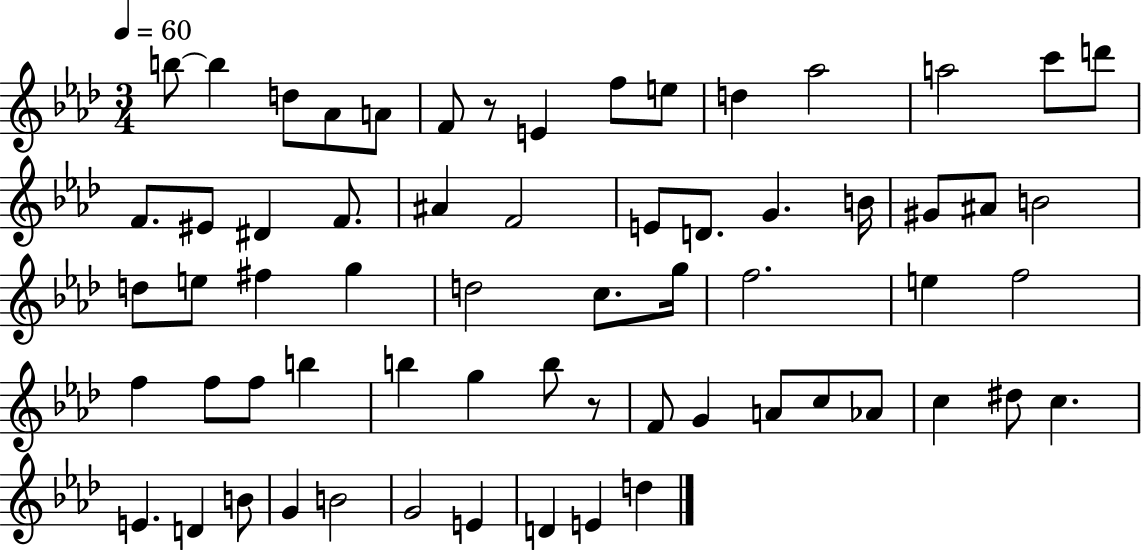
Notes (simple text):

B5/e B5/q D5/e Ab4/e A4/e F4/e R/e E4/q F5/e E5/e D5/q Ab5/h A5/h C6/e D6/e F4/e. E#4/e D#4/q F4/e. A#4/q F4/h E4/e D4/e. G4/q. B4/s G#4/e A#4/e B4/h D5/e E5/e F#5/q G5/q D5/h C5/e. G5/s F5/h. E5/q F5/h F5/q F5/e F5/e B5/q B5/q G5/q B5/e R/e F4/e G4/q A4/e C5/e Ab4/e C5/q D#5/e C5/q. E4/q. D4/q B4/e G4/q B4/h G4/h E4/q D4/q E4/q D5/q